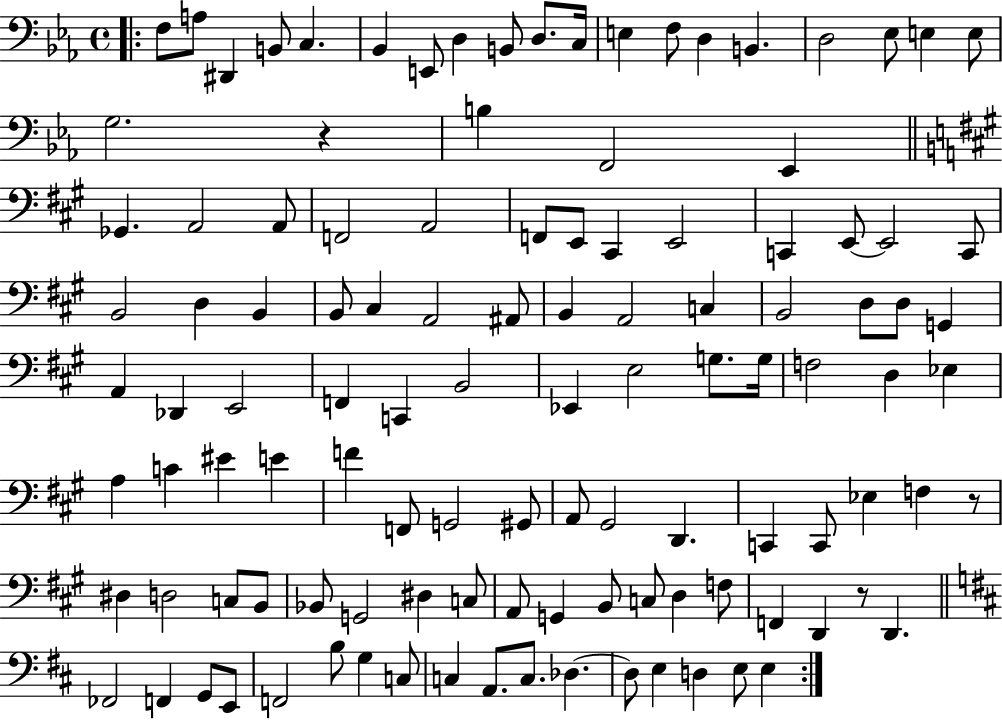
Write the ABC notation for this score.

X:1
T:
M:C
L:1/8
K:Eb clef=bass
|: F, =A, ^D,,2 =B,, C,3 | B,,2 =E,, D,2 =B,, D,3/2 C,/2 | =E,2 F, D,2 =B,,3 | D,4 E, =E,2 =E, |
G,6 z2 | =B,2 F,,4 E,,2 ||
K:A clef=bass
_G,,3 A,,4 A,, | =F,,4 A,,4 | =F,, E,, C,,2 E,,4 | =C,,2 E,,- E,,4 =C,, |
B,,4 D,2 B,,2 | B,, C,2 A,,4 ^A,, | B,,2 A,,4 =C,2 | B,,4 D, D, =G,,2 |
A,,2 _D,,2 E,,4 | =F,,2 =C,,2 B,,4 | _E,,2 =E,4 =G,3/2 =G,/2 | =F,4 D,2 _E,2 |
A,2 =C2 ^E2 =E2 | =F2 =F,, =G,,4 ^G,, | A,, G,,4 D,,3 | =C,,2 =C,, _E,2 =F,2 z |
^D,2 =D,4 =C, B,, | _B,, =G,,4 ^D,2 =C, | A,, =G,,2 B,, =C, D,2 =F, | =F,,2 D,,2 z D,,3 ||
K:Bm clef=bass
_F,,4 =F,,2 G,, E,, | =F,,4 B, G,2 =C, | =C,2 A,,3/2 =C,3/2 _D,3- | _D, E,2 =D,2 E, E,2 :|